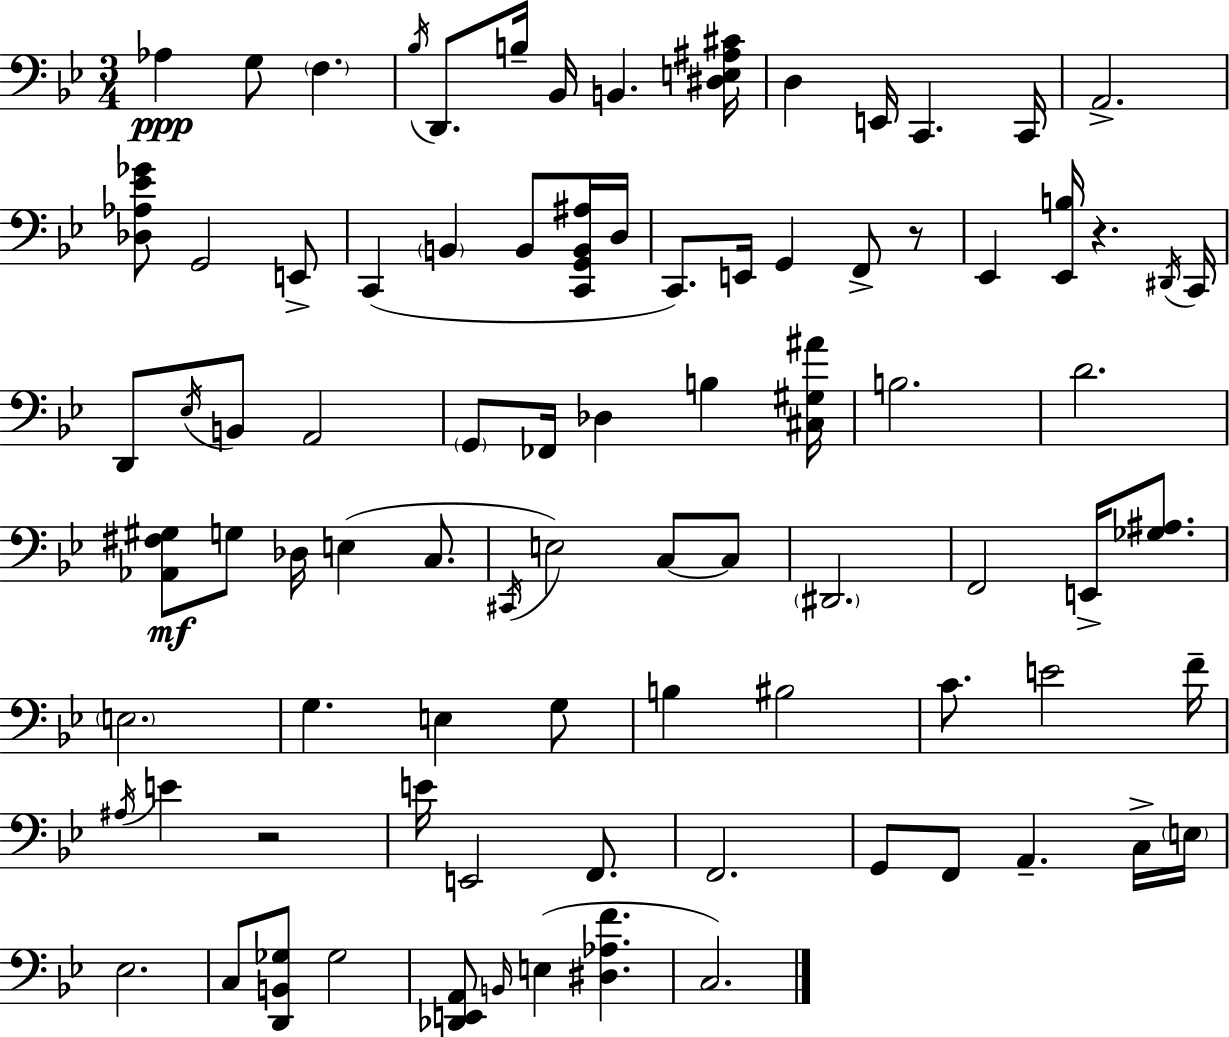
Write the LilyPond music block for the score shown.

{
  \clef bass
  \numericTimeSignature
  \time 3/4
  \key g \minor
  aes4\ppp g8 \parenthesize f4. | \acciaccatura { bes16 } d,8. b16-- bes,16 b,4. <dis e ais cis'>16 | d4 e,16 c,4. c,16 | a,2.-> | \break <des aes ees' ges'>8 g,2 e,8-> | c,4( \parenthesize b,4 b,8 <c, g, b, ais>16 d16 | c,8.) e,16 g,4 f,8-> r8 | ees,4 <ees, b>16 r4. \acciaccatura { dis,16 } c,16 | \break d,8 \acciaccatura { ees16 } b,8 a,2 | \parenthesize g,8 fes,16 des4 b4 <cis gis ais'>16 | b2. | d'2. | \break <aes, fis gis>8\mf g8 des16 e4( c8. | \acciaccatura { cis,16 }) e2 c8~ c8 | \parenthesize dis,2. | f,2 e,16-> <ges ais>8. | \break \parenthesize e2. | g4. e4 g8 | b4 bis2 | c'8. e'2 f'16-- | \break \acciaccatura { ais16 } e'4 r2 | e'16 e,2 f,8. | f,2. | g,8 f,8 a,4.-- c16-> \parenthesize e16 | \break ees2. | c8 <d, b, ges>8 ges2 | <des, e, a,>8 \grace { b,16 } e4( <dis aes f'>4. | c2.) | \break \bar "|."
}